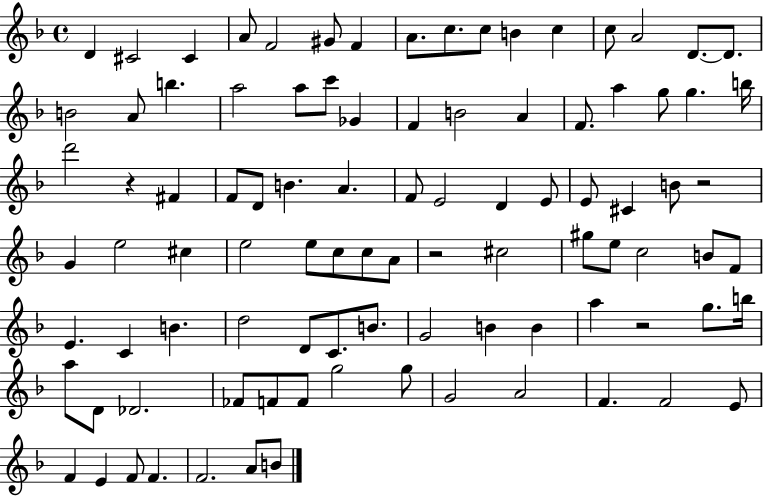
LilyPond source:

{
  \clef treble
  \time 4/4
  \defaultTimeSignature
  \key f \major
  d'4 cis'2 cis'4 | a'8 f'2 gis'8 f'4 | a'8. c''8. c''8 b'4 c''4 | c''8 a'2 d'8.~ d'8. | \break b'2 a'8 b''4. | a''2 a''8 c'''8 ges'4 | f'4 b'2 a'4 | f'8. a''4 g''8 g''4. b''16 | \break d'''2 r4 fis'4 | f'8 d'8 b'4. a'4. | f'8 e'2 d'4 e'8 | e'8 cis'4 b'8 r2 | \break g'4 e''2 cis''4 | e''2 e''8 c''8 c''8 a'8 | r2 cis''2 | gis''8 e''8 c''2 b'8 f'8 | \break e'4. c'4 b'4. | d''2 d'8 c'8. b'8. | g'2 b'4 b'4 | a''4 r2 g''8. b''16 | \break a''8 d'8 des'2. | fes'8 f'8 f'8 g''2 g''8 | g'2 a'2 | f'4. f'2 e'8 | \break f'4 e'4 f'8 f'4. | f'2. a'8 b'8 | \bar "|."
}